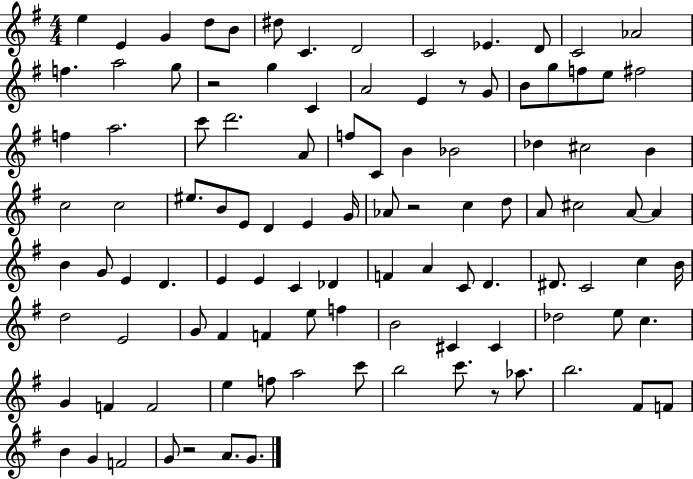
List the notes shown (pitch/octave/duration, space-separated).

E5/q E4/q G4/q D5/e B4/e D#5/e C4/q. D4/h C4/h Eb4/q. D4/e C4/h Ab4/h F5/q. A5/h G5/e R/h G5/q C4/q A4/h E4/q R/e G4/e B4/e G5/e F5/e E5/e F#5/h F5/q A5/h. C6/e D6/h. A4/e F5/e C4/e B4/q Bb4/h Db5/q C#5/h B4/q C5/h C5/h E#5/e. B4/e E4/e D4/q E4/q G4/s Ab4/e R/h C5/q D5/e A4/e C#5/h A4/e A4/q B4/q G4/e E4/q D4/q. E4/q E4/q C4/q Db4/q F4/q A4/q C4/e D4/q. D#4/e. C4/h C5/q B4/s D5/h E4/h G4/e F#4/q F4/q E5/e F5/q B4/h C#4/q C#4/q Db5/h E5/e C5/q. G4/q F4/q F4/h E5/q F5/e A5/h C6/e B5/h C6/e. R/e Ab5/e. B5/h. F#4/e F4/e B4/q G4/q F4/h G4/e R/h A4/e. G4/e.